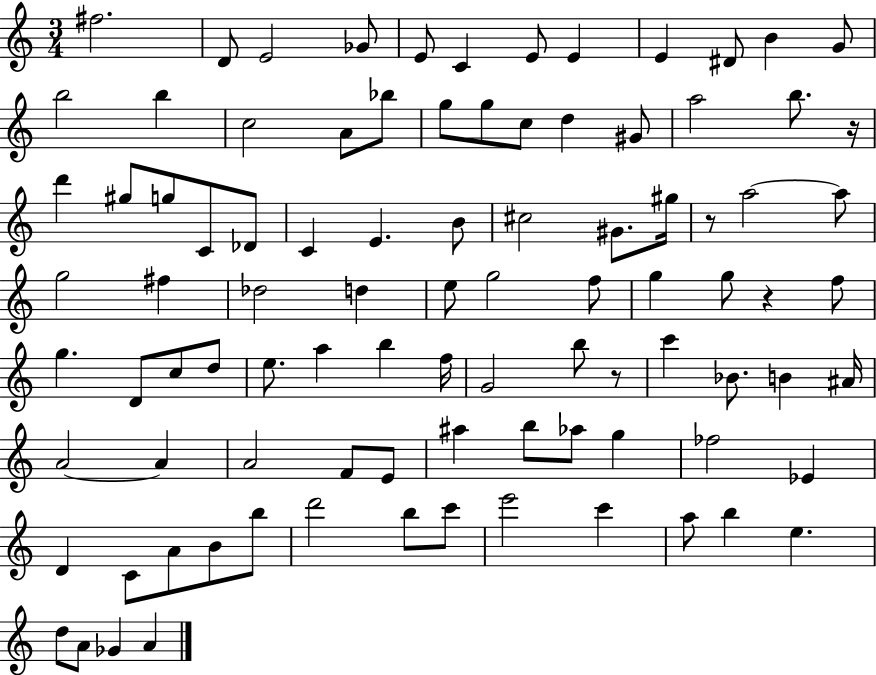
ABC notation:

X:1
T:
M:3/4
L:1/8
K:C
^f6 | D E4 _G | E C2 E E2 | E2 ^D B2 G |
b4 b2 | c4 A _b | g g c d2 ^G | a4 b3/2 z/2 |
d'2 ^g =g C _D | C2 E3 B | ^c4 ^G3/2 ^g/2 | z a4- a |
g4 ^f2 | _d4 =d2 | e g4 f | g2 g z2 f |
g3 D c d | e3/2 a2 b2 f/2 | G4 b z | c'2 _B3/2 =B2 ^A/2 |
A4- A2 | A4 F E | ^a2 b _a g2 | _f4 _E2 |
D2 C A B b | d'4 b c' | e'4 c'2 | a b2 e3 |
d A _G2 A2 |]